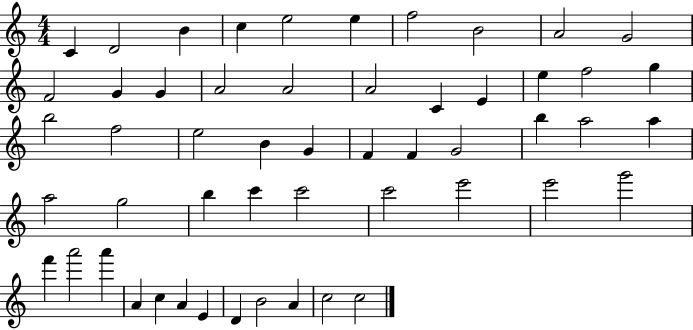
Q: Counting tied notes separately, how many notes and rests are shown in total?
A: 53